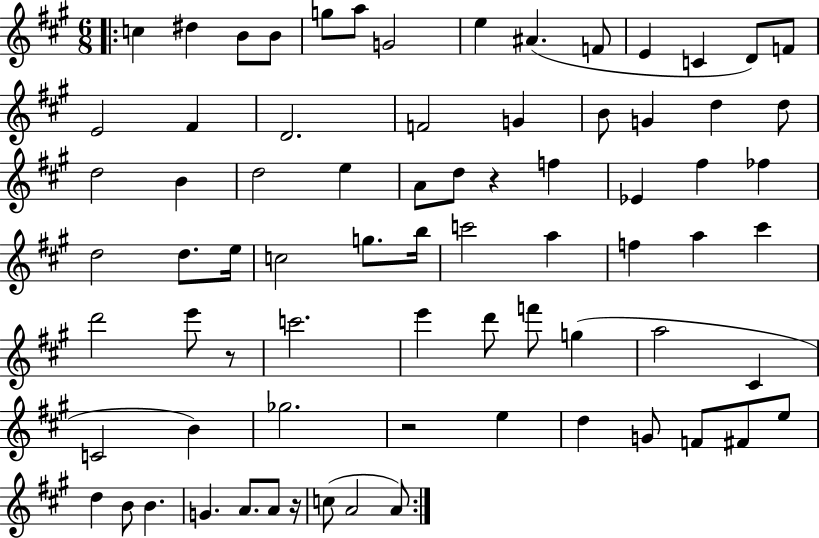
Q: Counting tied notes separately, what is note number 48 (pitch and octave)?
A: E6